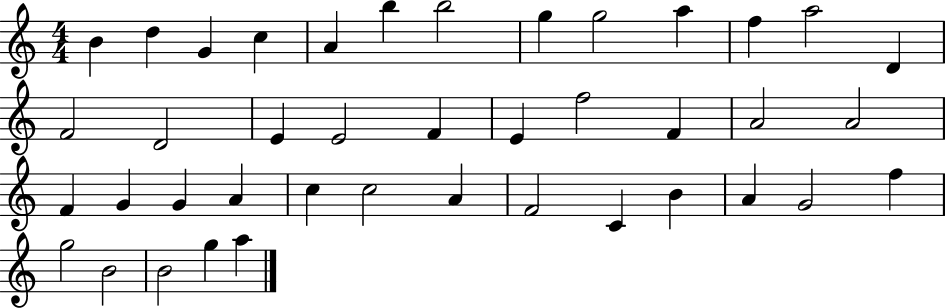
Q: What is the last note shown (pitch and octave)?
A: A5